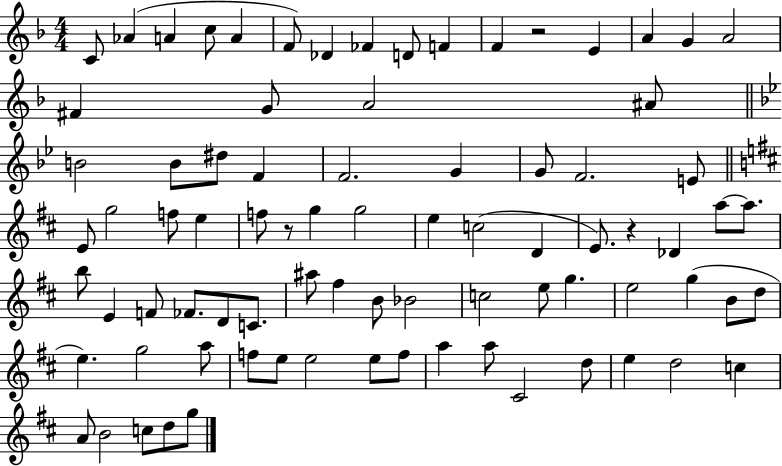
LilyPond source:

{
  \clef treble
  \numericTimeSignature
  \time 4/4
  \key f \major
  c'8 aes'4( a'4 c''8 a'4 | f'8) des'4 fes'4 d'8 f'4 | f'4 r2 e'4 | a'4 g'4 a'2 | \break fis'4 g'8 a'2 ais'8 | \bar "||" \break \key bes \major b'2 b'8 dis''8 f'4 | f'2. g'4 | g'8 f'2. e'8 | \bar "||" \break \key d \major e'8 g''2 f''8 e''4 | f''8 r8 g''4 g''2 | e''4 c''2( d'4 | e'8.) r4 des'4 a''8~ a''8. | \break b''8 e'4 f'8 fes'8. d'8 c'8. | ais''8 fis''4 b'8 bes'2 | c''2 e''8 g''4. | e''2 g''4( b'8 d''8 | \break e''4.) g''2 a''8 | f''8 e''8 e''2 e''8 f''8 | a''4 a''8 cis'2 d''8 | e''4 d''2 c''4 | \break a'8 b'2 c''8 d''8 g''8 | \bar "|."
}